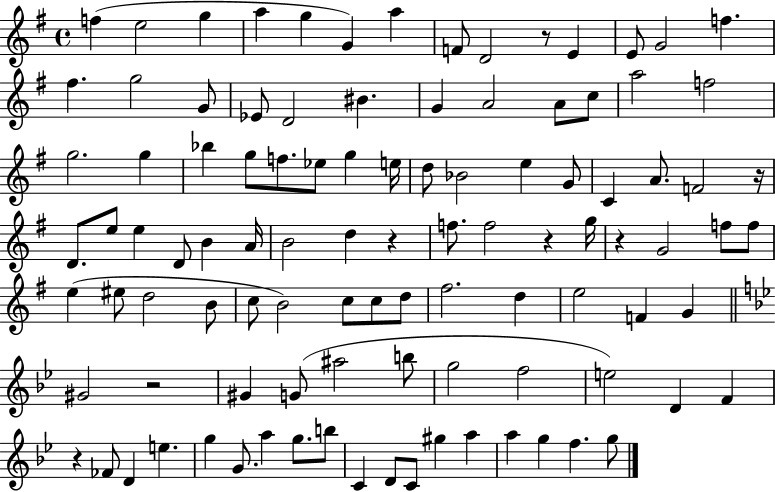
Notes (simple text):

F5/q E5/h G5/q A5/q G5/q G4/q A5/q F4/e D4/h R/e E4/q E4/e G4/h F5/q. F#5/q. G5/h G4/e Eb4/e D4/h B#4/q. G4/q A4/h A4/e C5/e A5/h F5/h G5/h. G5/q Bb5/q G5/e F5/e. Eb5/e G5/q E5/s D5/e Bb4/h E5/q G4/e C4/q A4/e. F4/h R/s D4/e. E5/e E5/q D4/e B4/q A4/s B4/h D5/q R/q F5/e. F5/h R/q G5/s R/q G4/h F5/e F5/e E5/q E#5/e D5/h B4/e C5/e B4/h C5/e C5/e D5/e F#5/h. D5/q E5/h F4/q G4/q G#4/h R/h G#4/q G4/e A#5/h B5/e G5/h F5/h E5/h D4/q F4/q R/q Fb4/e D4/q E5/q. G5/q G4/e. A5/q G5/e. B5/e C4/q D4/e C4/e G#5/q A5/q A5/q G5/q F5/q. G5/e